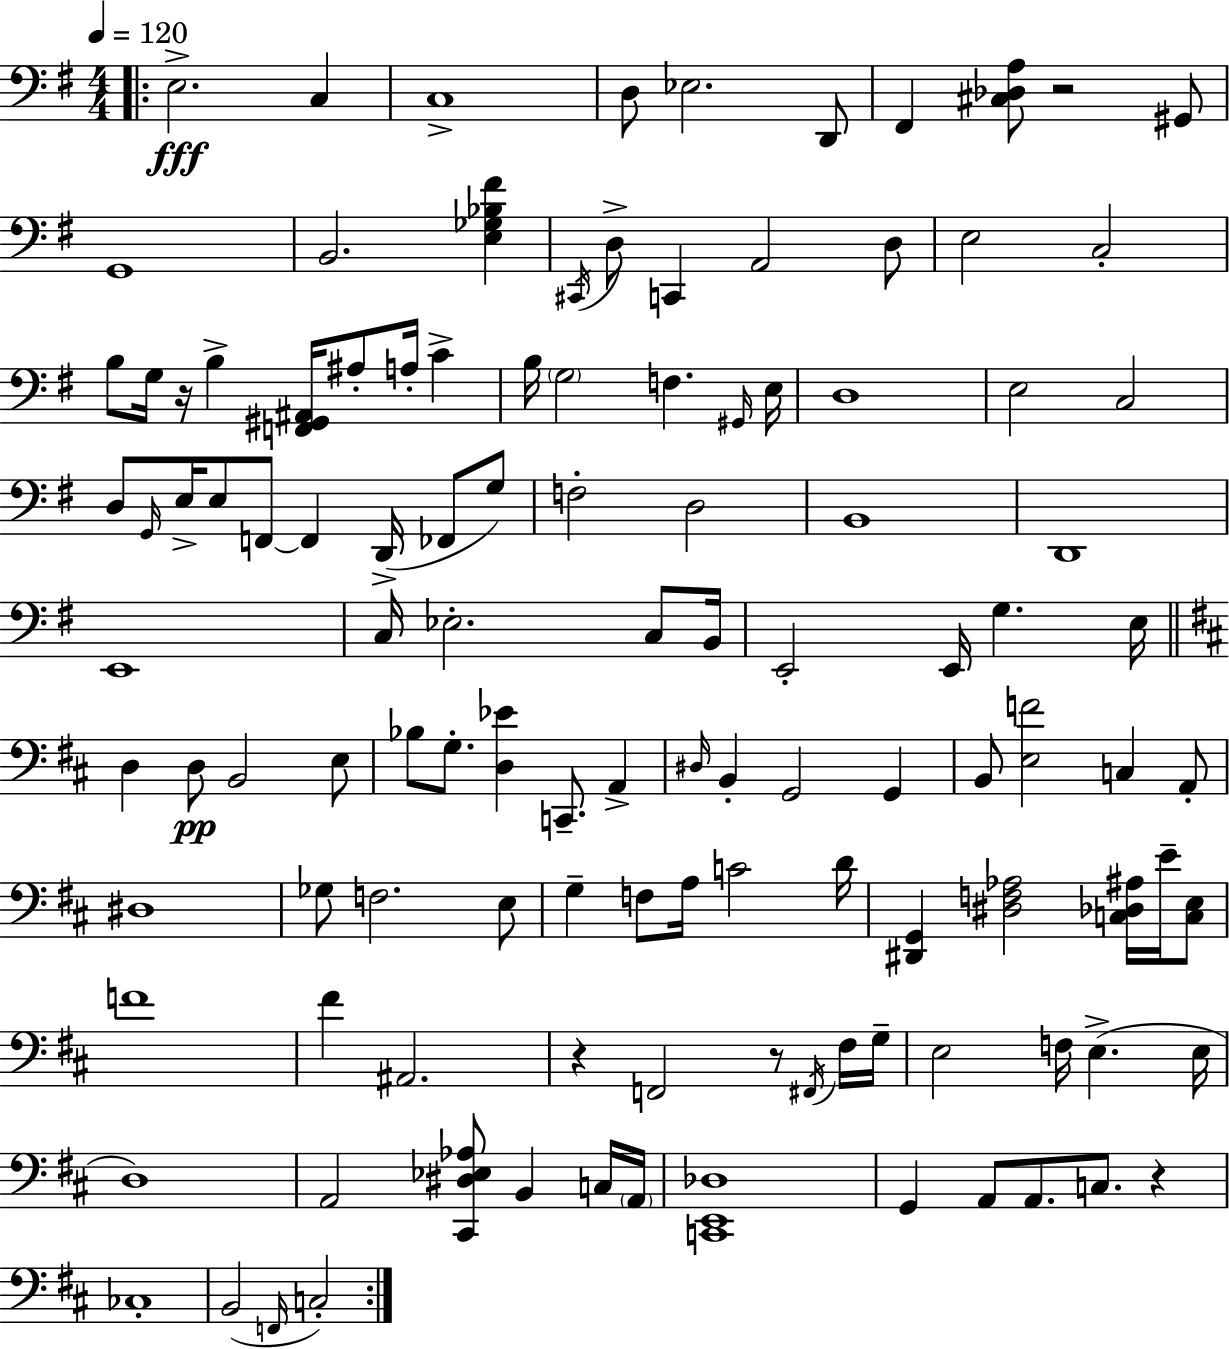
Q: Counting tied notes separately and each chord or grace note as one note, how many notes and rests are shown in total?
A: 118